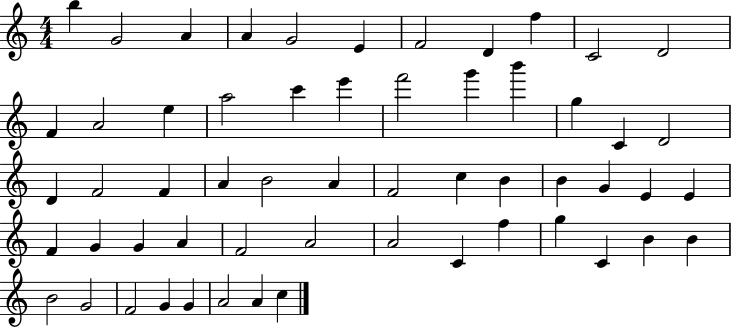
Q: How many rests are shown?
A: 0